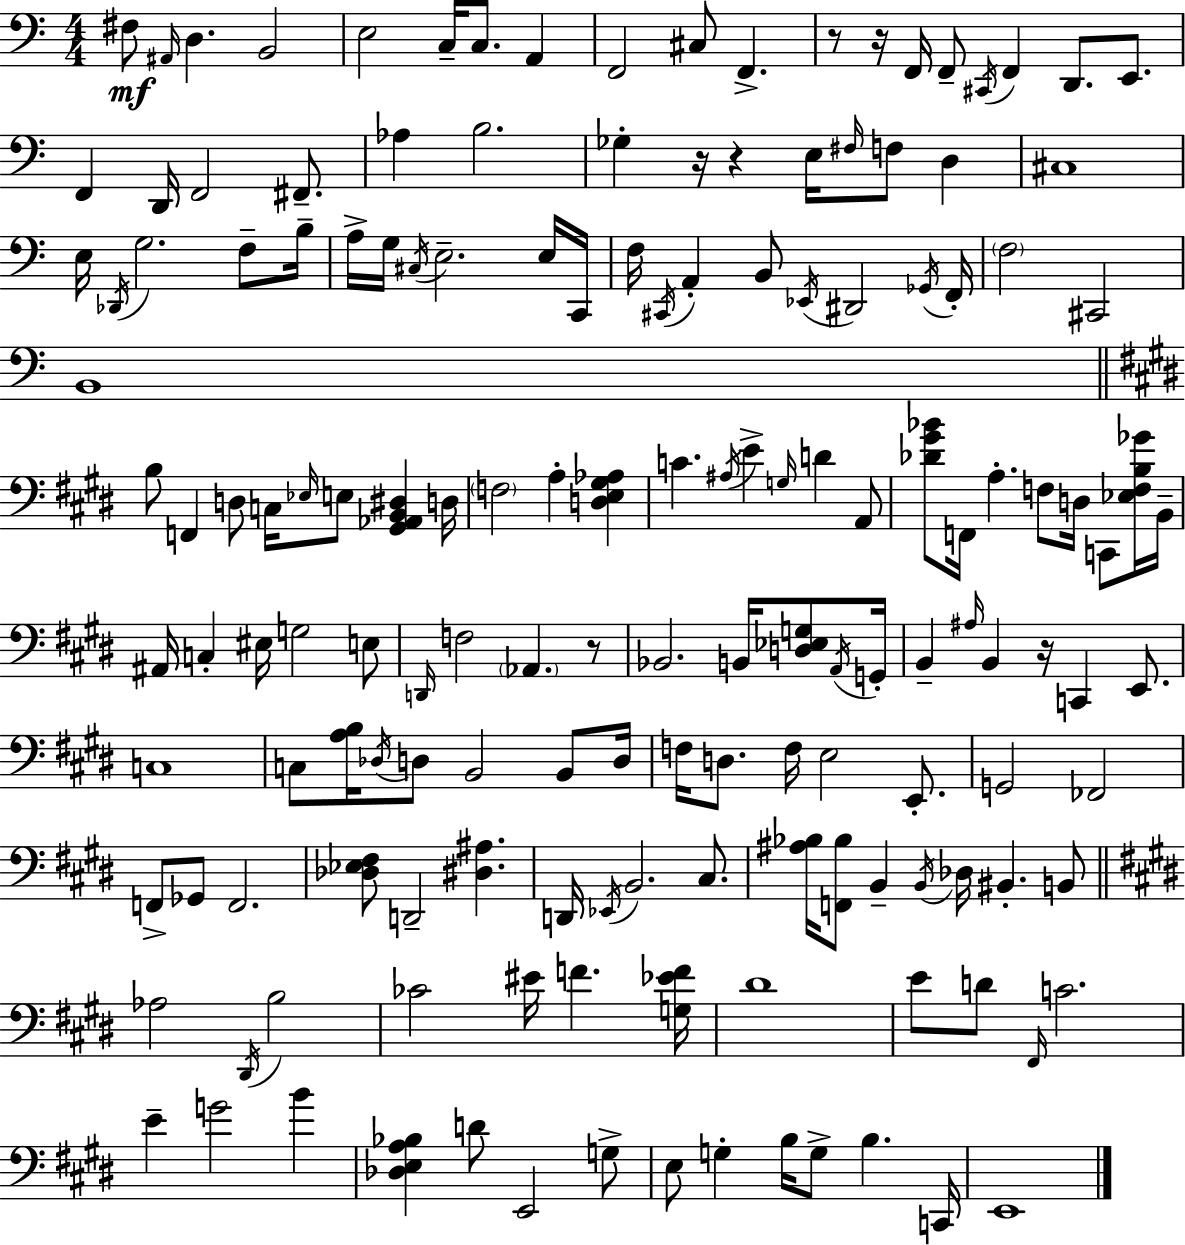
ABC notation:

X:1
T:
M:4/4
L:1/8
K:Am clef=bass
!mf!^F, {^A,,/2} D,3 B,,4 | E,4 !tenuto!C,/2 C,3/2 A,,2 | F,,4 ^C, !accent!F,,3 | z z/2 F,,/2 !tenuto!F,, {/^C,,/2} F,,2 D,,3/2 E,,3/2 |
F,,2 D,,/2 F,,4 !tenuto!^F,,3/2 | _A,2 B,6 | ._G,2 z/2 z2 E,/2 {^F,/2} =F, D,2 | ^C,8 |
E,/2 {/_D,,/2} G,6 !tenuto!F, !tenuto!B,/2 | !accent!A,/2 G,/2 {/^C,/2} !tenuto!E,6 E,/2 =C,,/2 | F,/2 {/^C,,/2} .A,,2 B,, {/_E,,/2} ^D,,4 {/_G,,/2} .F,,/2 | F,4 ^C,,4 |
B,,8 ||
K:E clef=bass
B, =F,,2 =D, =C,/2 {_E,/2} =E, [G,,_A,,B,,^D,]2 =D,/2 | =F,4 .A,2 [=D,E,G,_A,]2 | =C3 {/^A,/2} !accent!E2 {=G,/2} =D2 =A,, | [_DG_B] =F,,/2 .A,3 =F, =D,/2 =C,, [_E,=F,=B,_G]/2 !tenuto!=B,,/2 |
^A,,/2 .=C,2 ^E,/2 =G,4 =E, | {=D,,/2} =F,4 _A,,3 z | _B,,6 =B,,/2 [=D,_E,=G,] {/A,,/2} .=G,,/2 | !tenuto!B,,2 {^A,/2} B,,2 z/2 =C,,2 E,,3/2 |
=C,8 | =C, [A,B,]/2 {/_D,/2} =D, B,,4 B,, =D,/2 | =F,/2 =D,3/2 =F,/2 E,4 .E,,3/2 | =G,,4 _F,,4 |
!accent!=F,, _G,, =F,,6 | [_D,_E,F,] !tenuto!=D,,4 [^D,^A,]3 | =D,,/2 {/_E,,/2} B,,6 C,3/2 | [^A,_B,]/2 [=F,,_B,] !tenuto!=B,,2 {/=B,,/2} _D,/2 .^B,,3 =B,, ||
K:E clef=bass
_A,4 {/D,,/2} B,4 | _C4 ^E/2 =F3 [=G,_E=F]/2 | D8 | E =D {F,,/2} =C6 |
!tenuto!E2 =G4 B2 | [_D,E,A,_B,]2 =D E,,4 !accent!=G, | E, .=G,2 B,/2 !accent!=G, B,3 =C,,/2 | E,,8 |]